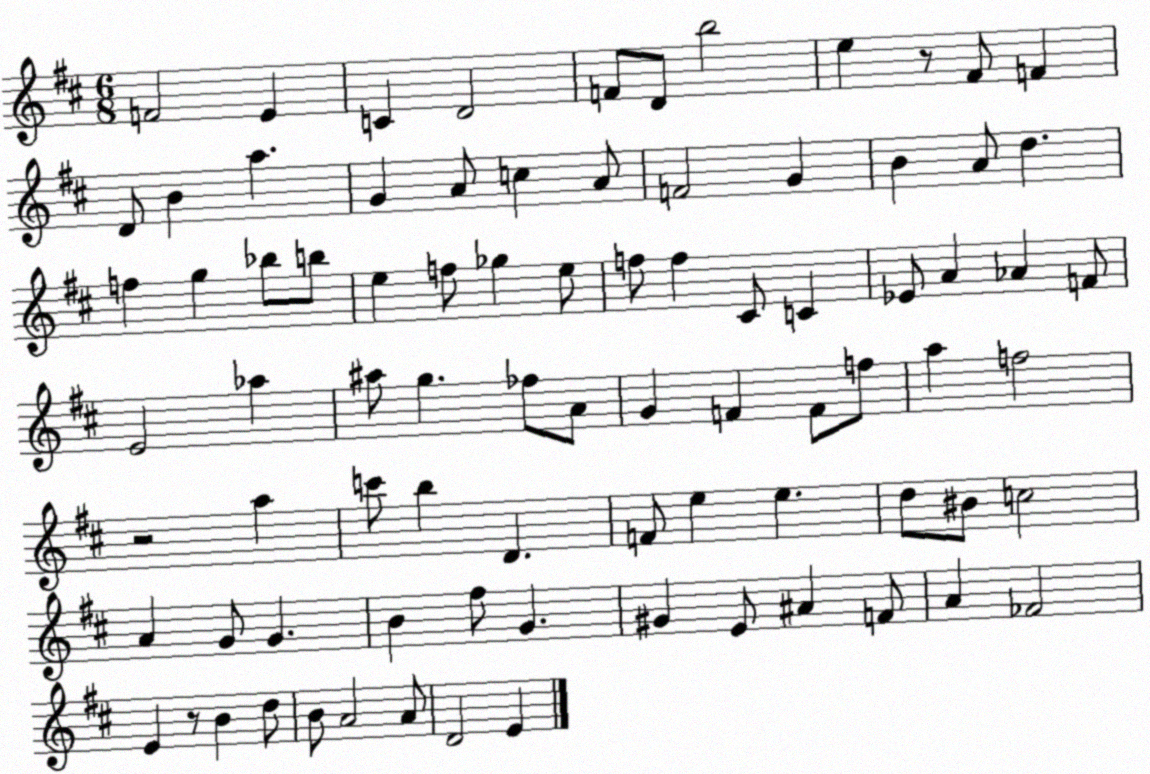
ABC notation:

X:1
T:
M:6/8
L:1/8
K:D
=F4 E2 | =C2 D4 | =F D b4 | e2 z F =F2 |
D B2 a3 | G2 A =c2 A | =F4 G2 | B2 A d3 |
=f2 g2 _b =b | e2 =f _g2 e | =f =f2 C =C2 | _E A2 _A2 =F |
E4 _a2 | ^a g3 _f =A | G2 =F2 =F =f | a2 =f4 |
z4 a2 | =c' b2 D3 | =F e2 e3 | d ^B =c4 |
A2 G G3 | B2 f G3 | ^G2 E ^A2 =F | A2 _F4 |
E2 z B2 d | B A4 A | D4 E2 |]